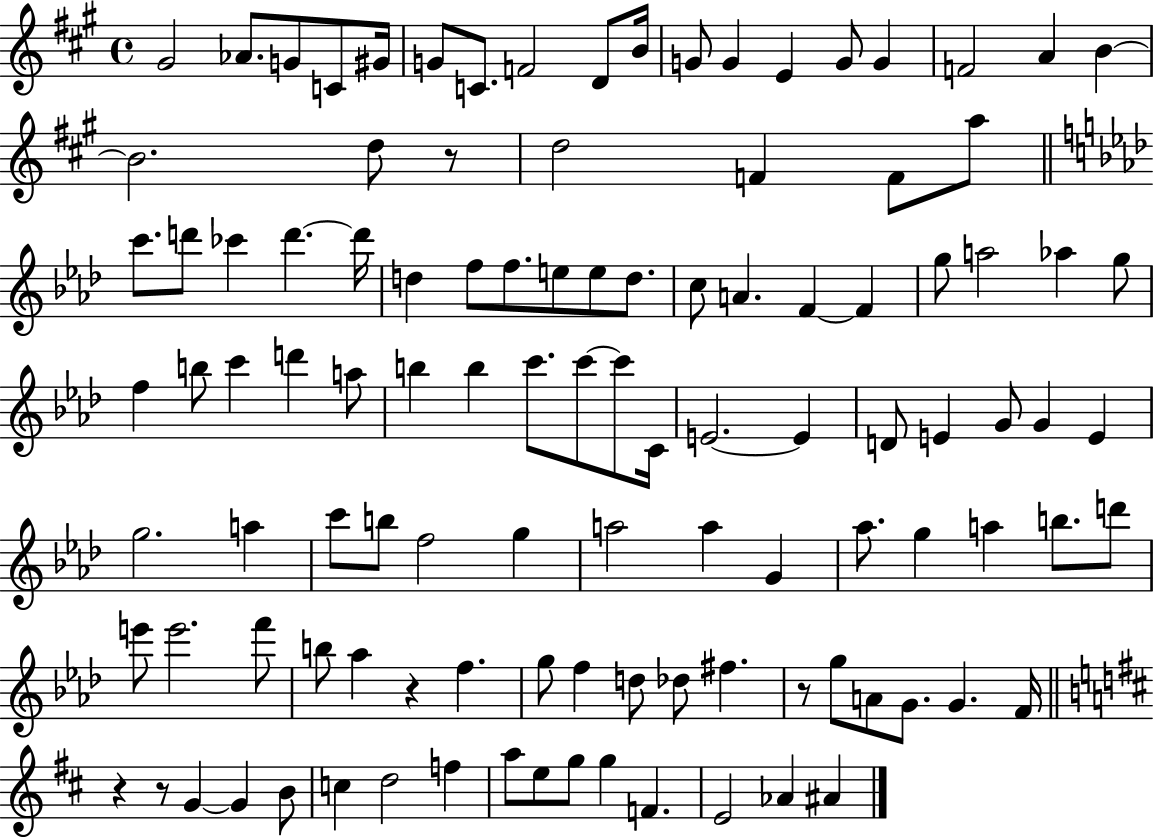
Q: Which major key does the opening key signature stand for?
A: A major